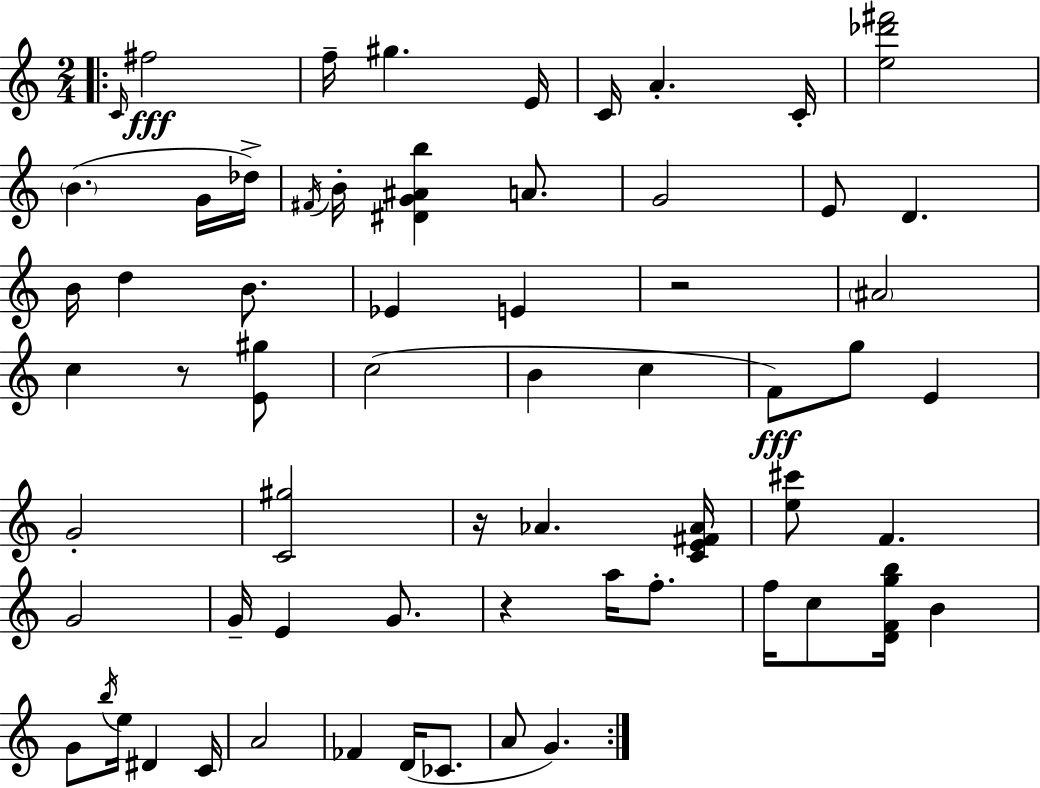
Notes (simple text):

{C4/s} F#5/h F5/s G#5/q. E4/s C4/s A4/q. C4/s [E5,Db6,F#6]/h B4/q. G4/s Db5/s {F#4/s} B4/s [D#4,G4,A#4,B5]/q A4/e. G4/h E4/e D4/q. B4/s D5/q B4/e. Eb4/q E4/q R/h A#4/h C5/q R/e [E4,G#5]/e C5/h B4/q C5/q F4/e G5/e E4/q G4/h [C4,G#5]/h R/s Ab4/q. [C4,E4,F#4,Ab4]/s [E5,C#6]/e F4/q. G4/h G4/s E4/q G4/e. R/q A5/s F5/e. F5/s C5/e [D4,F4,G5,B5]/s B4/q G4/e {B5/s} E5/s D#4/q C4/s A4/h Fb4/q D4/s Cb4/e. A4/e G4/q.